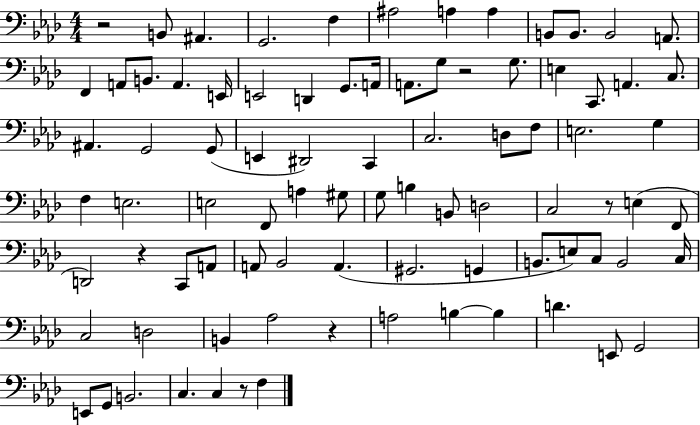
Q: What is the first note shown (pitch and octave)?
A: B2